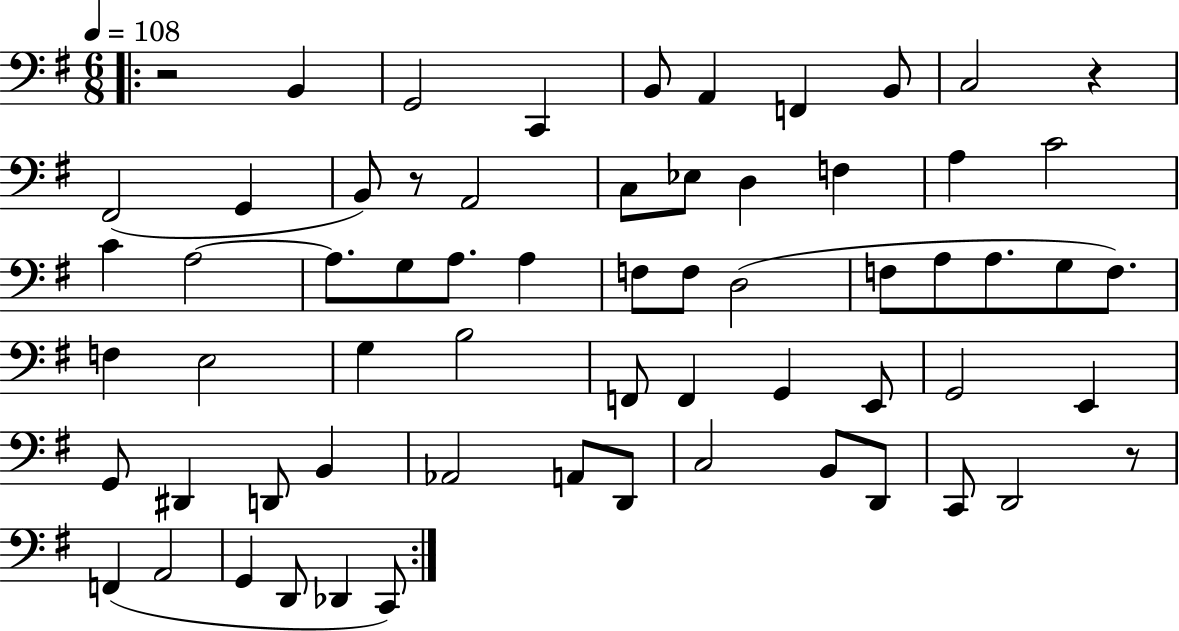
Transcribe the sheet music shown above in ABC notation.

X:1
T:
M:6/8
L:1/8
Q:1/4=108
K:G clef=bass
|: z4 B,,2 | G,,4 C,,2 | B,, A,,2 =F,,2 B,, | C,4 z2 |
(F,,4 G,,2 | B,,) z A,,4 | C, _E, D,2 =F,2 | A,2 C4 |
C2 A,4- | A,3/2 G, A,3/2 A,2 | =F, =F, (D,4 | =F, A, A,3/2 G, =F,3/2) |
=F,2 E,4 | G,2 B,4 | =F,, =F,,2 G,,2 E,, | G,,4 E,,2 |
G,, ^D,,2 =D,, B,,2 | _A,,4 =A,, D,, | C,4 B,, D,, | C,, D,,4 z |
(=F,,2 A,,4 | G,,2 D,, _D,,2 C,,) :|